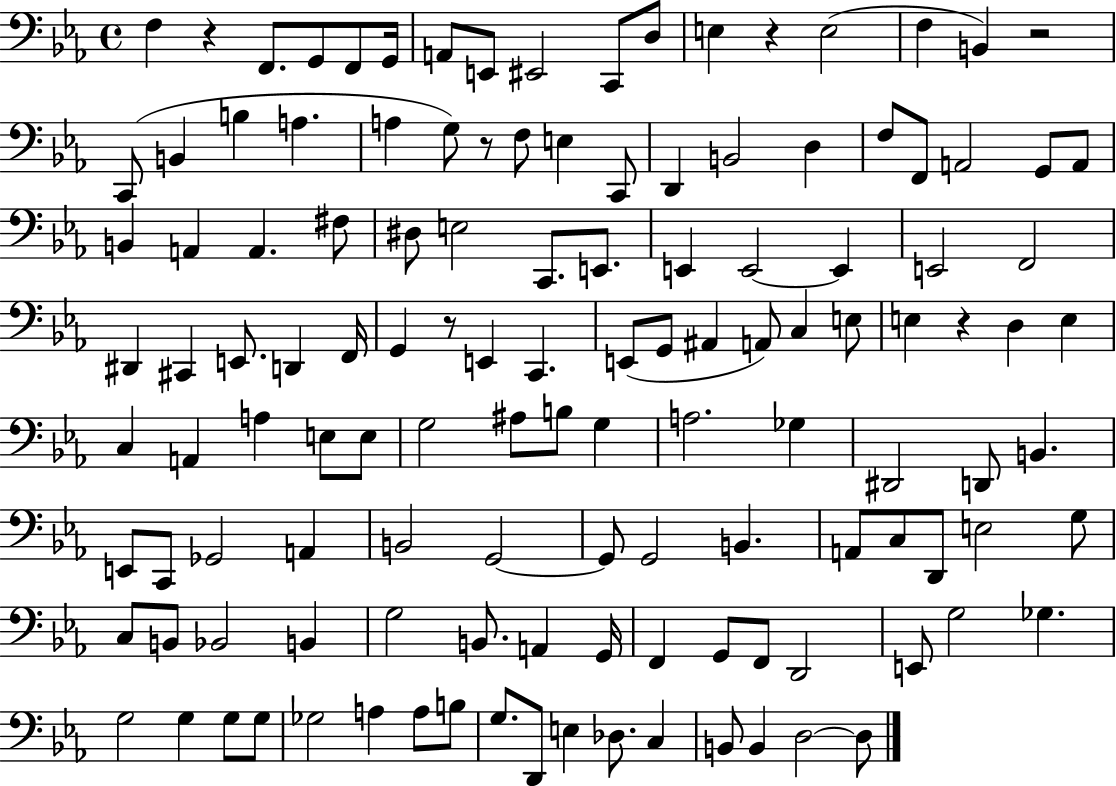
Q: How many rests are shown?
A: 6